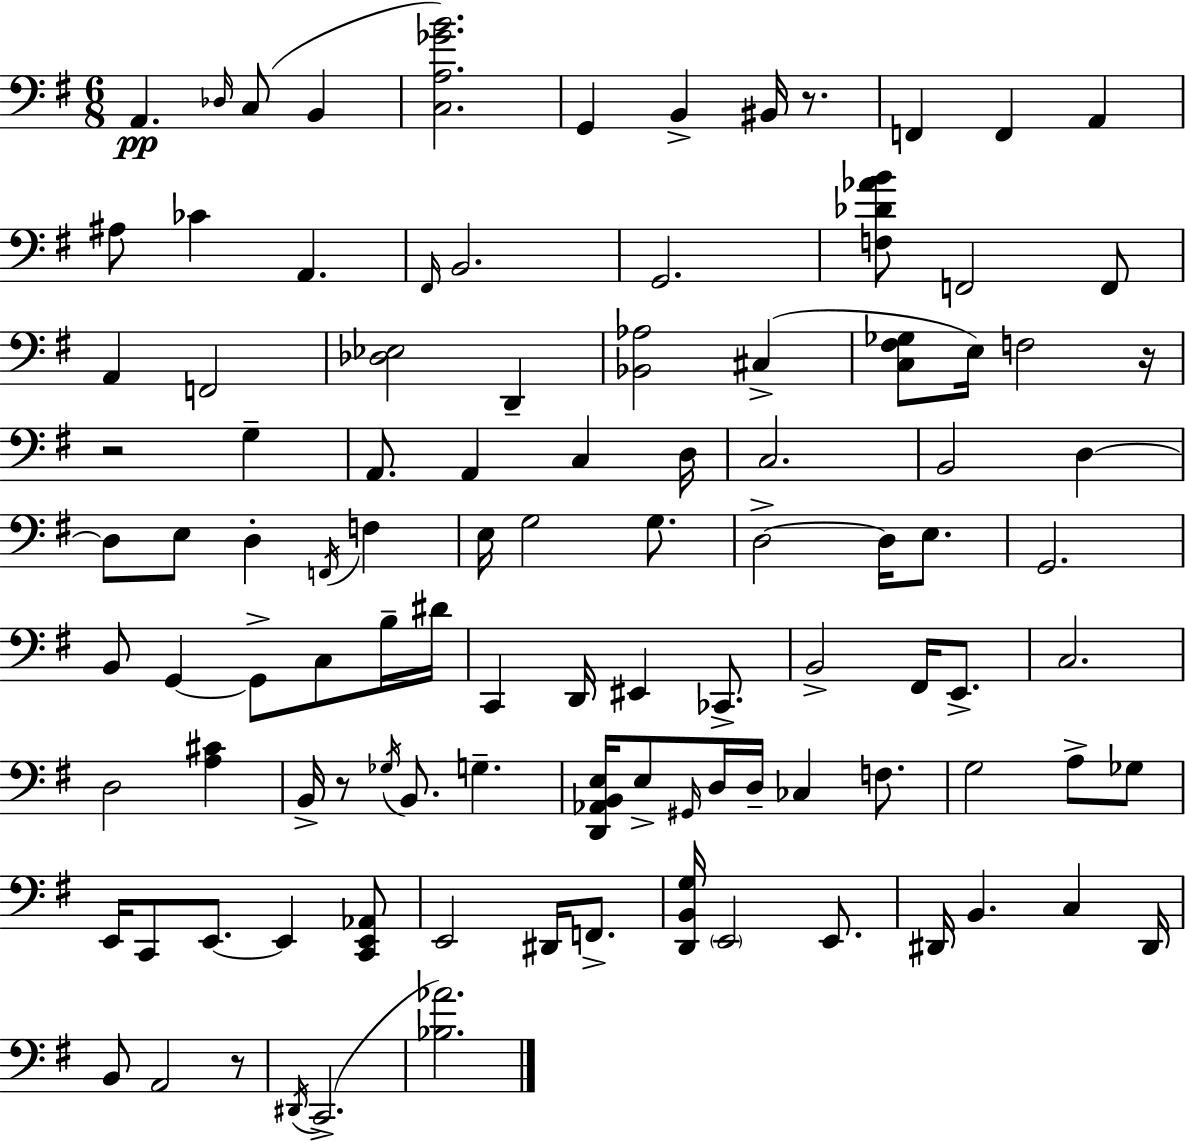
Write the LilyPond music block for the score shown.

{
  \clef bass
  \numericTimeSignature
  \time 6/8
  \key g \major
  a,4.\pp \grace { des16 }( c8 b,4 | <c a ges' b'>2.) | g,4 b,4-> bis,16 r8. | f,4 f,4 a,4 | \break ais8 ces'4 a,4. | \grace { fis,16 } b,2. | g,2. | <f des' aes' b'>8 f,2 f,8 | \break a,4 f,2 | <des ees>2 d,4-- | <bes, aes>2 cis4->( | <c fis ges>8 e16) f2 r16 | \break r2 g4-- | a,8. a,4 c4 d16 | c2. | b,2 d4~ | \break d8 e8 d4-. \acciaccatura { f,16 } f4 | e16 g2 g8. | d2->~ d16 e8. | g,2. | \break b,8 g,4~ g,8-> c8 b16-- dis'16 | c,4 d,16 eis,4 ces,8.-> | b,2-> fis,16 e,8.-> | c2. | \break d2 <a cis'>4 | b,16-> r8 \acciaccatura { ges16 } b,8. g4.-- | <d, aes, b, e>16 e8-> \grace { gis,16 } d16 d16-- ces4 f8. | g2 a8-> ges8 | \break e,16 c,8 e,8.~ e,4 <c, e, aes,>8 | e,2 dis,16 f,8.-> | <d, b, g>16 \parenthesize e,2 e,8. | dis,16 b,4. c4 dis,16 | \break b,8 a,2 r8 | \acciaccatura { dis,16 }( c,2.-> | <bes aes'>2.) | \bar "|."
}